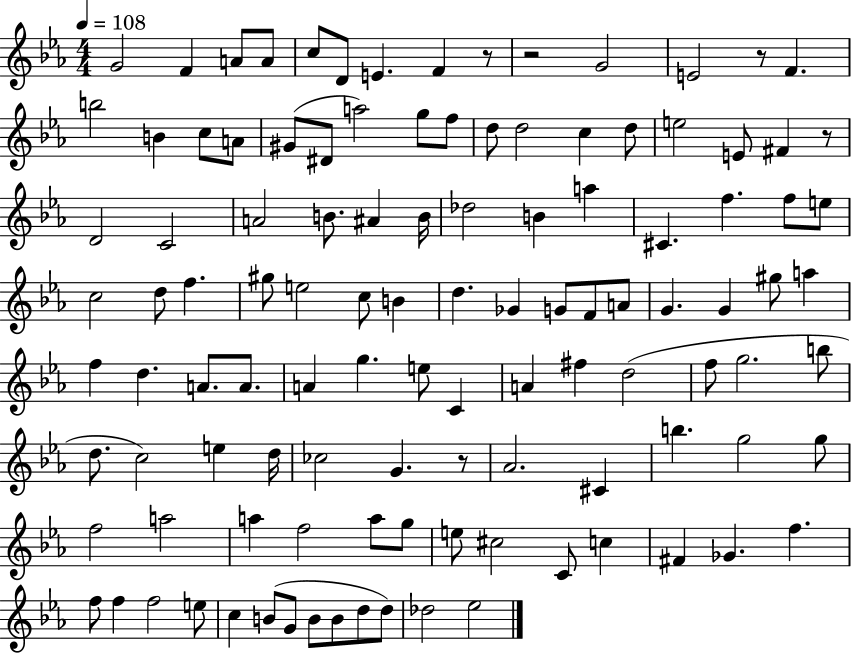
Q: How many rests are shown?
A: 5